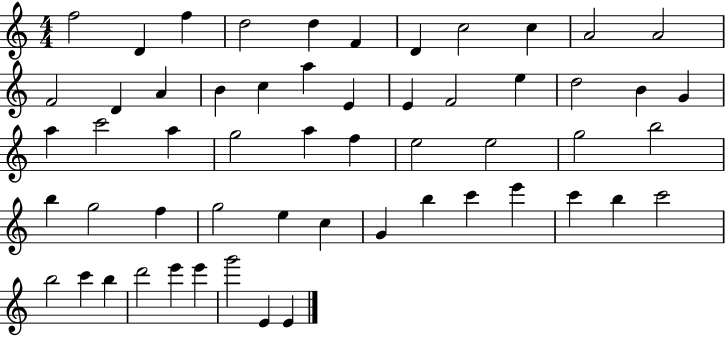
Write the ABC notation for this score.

X:1
T:
M:4/4
L:1/8
K:C
f4 D2 f2 | d4 d2 F2 | D2 c4 c2 | A4 A4 |
F4 D2 A2 | B2 c2 a2 E2 | E2 F4 e2 | d4 B2 G2 |
a2 c'4 a2 | g4 a2 f2 | e4 e4 | g4 b4 |
b2 g4 f2 | g4 e2 c2 | G2 b2 c'2 e'2 | c'2 b2 c'4 |
b4 c'2 b2 | d'4 e'2 e'2 | g'4 E2 E2 |]